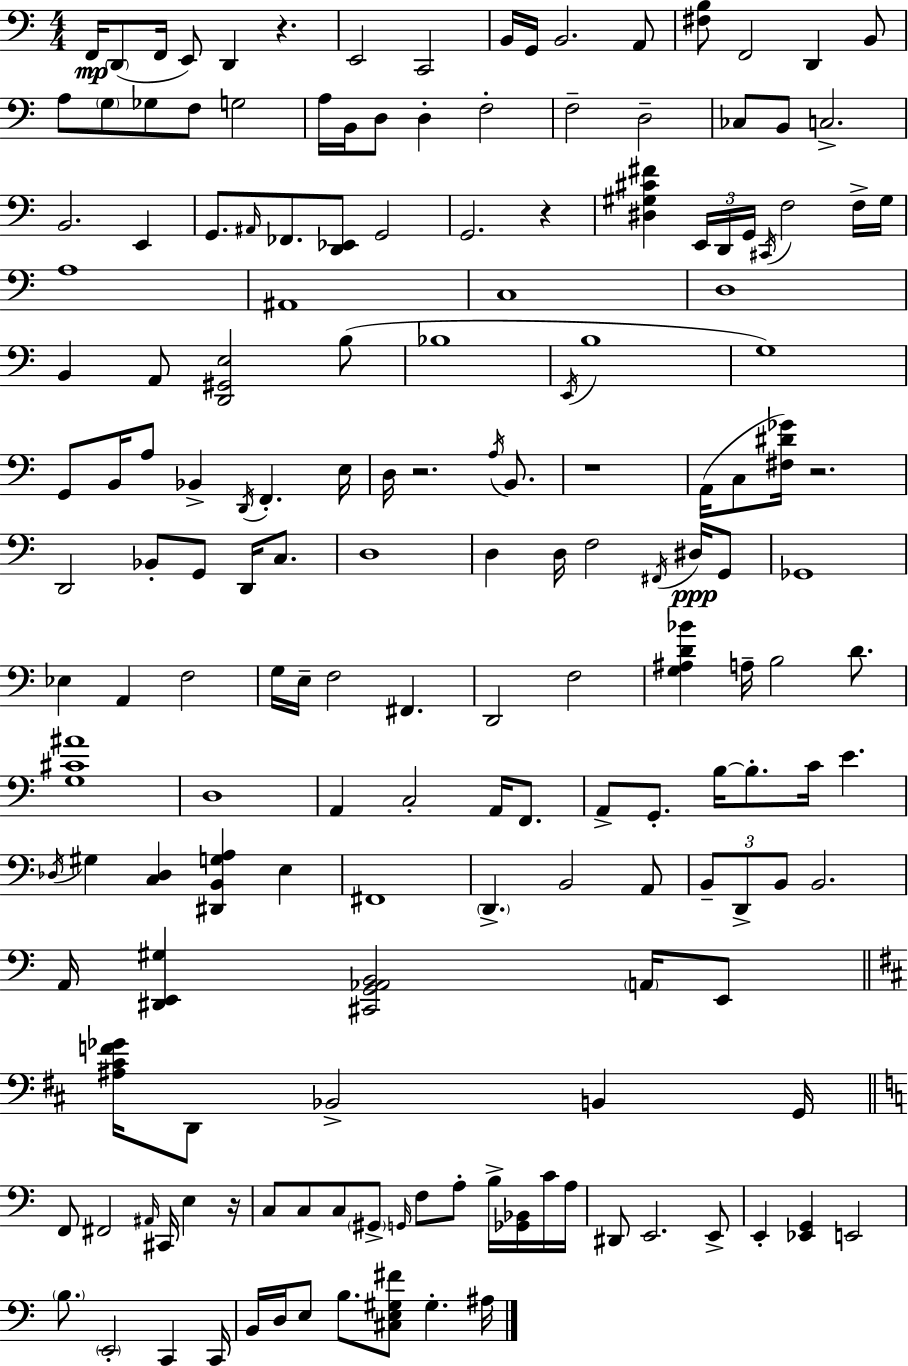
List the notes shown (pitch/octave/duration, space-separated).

F2/s D2/e F2/s E2/e D2/q R/q. E2/h C2/h B2/s G2/s B2/h. A2/e [F#3,B3]/e F2/h D2/q B2/e A3/e G3/e Gb3/e F3/e G3/h A3/s B2/s D3/e D3/q F3/h F3/h D3/h Cb3/e B2/e C3/h. B2/h. E2/q G2/e. {A#2/s} Fb2/e. [D2,Eb2]/e G2/h G2/h. R/q [D#3,G#3,C#4,F#4]/q 3(E2/s D2/s G2/s) {C#2/s} F3/h F3/s G#3/s A3/w A#2/w C3/w D3/w B2/q A2/e [D2,G#2,E3]/h B3/e Bb3/w {E2/s} B3/w G3/w G2/e B2/s A3/e Bb2/q {D2/s} F2/q. E3/s D3/s R/h. {A3/s} B2/e. R/w A2/s C3/e [F#3,D#4,Gb4]/s R/h. D2/h Bb2/e G2/e D2/s C3/e. D3/w D3/q D3/s F3/h {F#2/s} D#3/s G2/e Gb2/w Eb3/q A2/q F3/h G3/s E3/s F3/h F#2/q. D2/h F3/h [G3,A#3,D4,Bb4]/q A3/s B3/h D4/e. [G3,C#4,A#4]/w D3/w A2/q C3/h A2/s F2/e. A2/e G2/e. B3/s B3/e. C4/s E4/q. {Db3/s} G#3/q [C3,Db3]/q [D#2,B2,G3,A3]/q E3/q F#2/w D2/q. B2/h A2/e 3(B2/e D2/e B2/e) B2/h. A2/s [D#2,E2,G#3]/q [C#2,G2,Ab2,B2]/h A2/s E2/e [A#3,C#4,F4,Gb4]/s D2/e Bb2/h B2/q G2/s F2/e F#2/h {A#2/s} C#2/s E3/q R/s C3/e C3/e C3/e G#2/e {G2/s} F3/e A3/e B3/s [Gb2,Bb2]/s C4/s A3/s D#2/e E2/h. E2/e E2/q [Eb2,G2]/q E2/h B3/e. E2/h C2/q C2/s B2/s D3/s E3/e B3/e. [C#3,E3,G#3,F#4]/e G#3/q. A#3/s